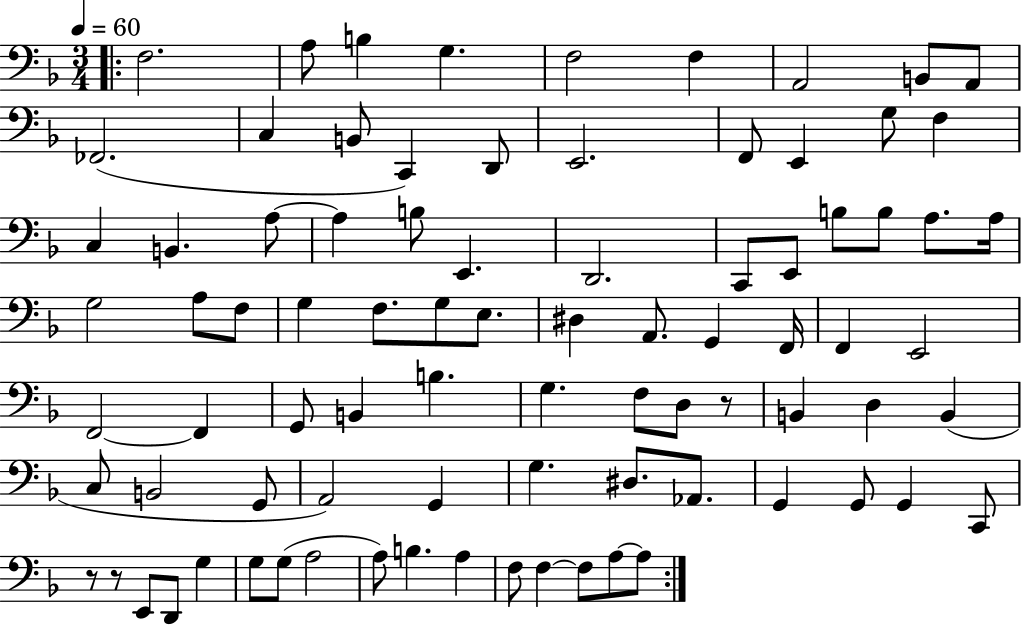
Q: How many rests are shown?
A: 3